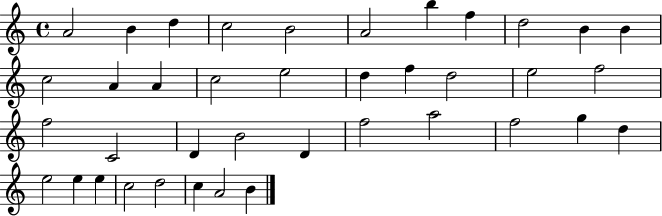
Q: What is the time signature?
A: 4/4